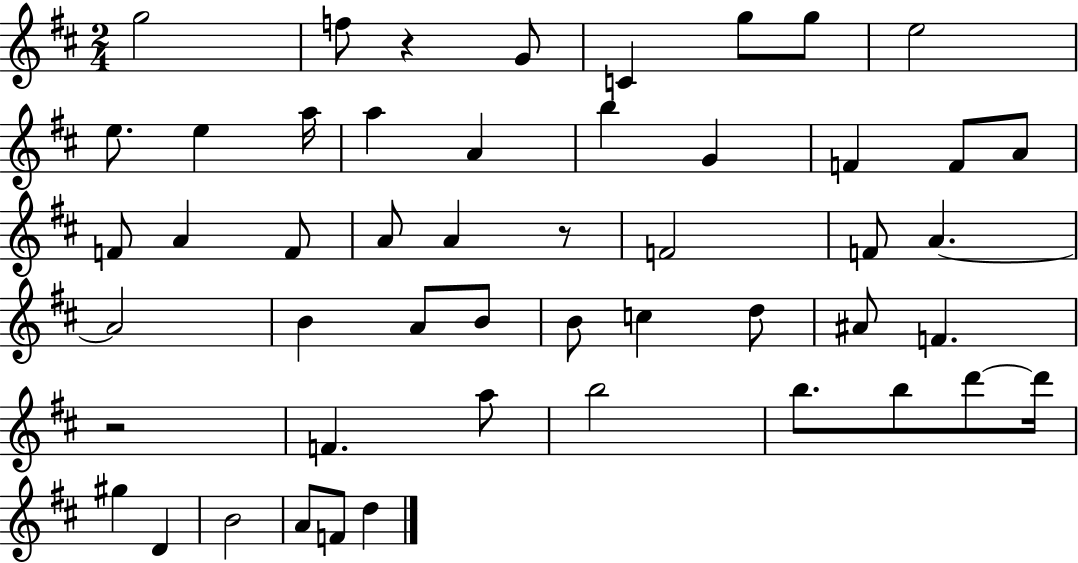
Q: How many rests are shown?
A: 3